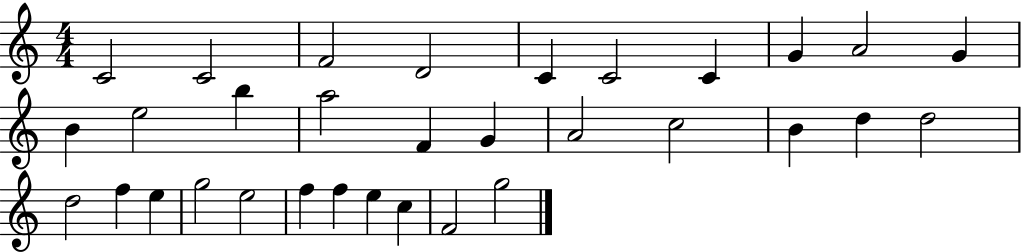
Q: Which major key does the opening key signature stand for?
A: C major